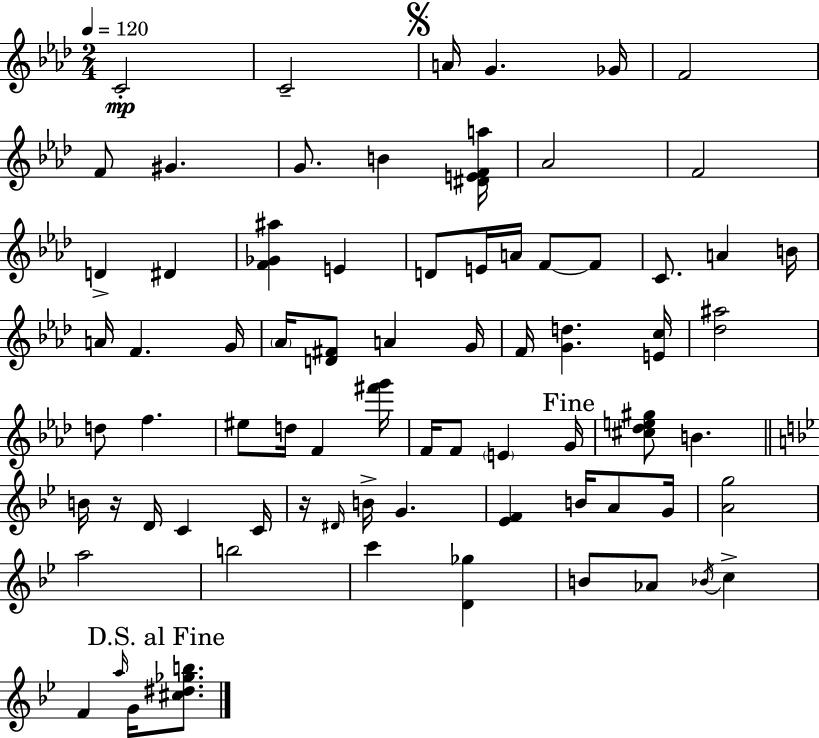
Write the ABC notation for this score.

X:1
T:
M:2/4
L:1/8
Q:1/4=120
K:Fm
!mp!.C4 | !tenuto!C4 !segno!| =A/2 G3 _G/2 | F4 |
F ^G3 | G3/2 =B2 [^D=EF=a]/2 | A4 | F4 |
!accent!=D2 ^D2 | [F_G^a]2 =E2 | =D =E/2 =A/2 F- F | C3/2 =A2 =B/2 |
=A/2 F3 G/2 | A/2 [=D^F] =A2 G/2 | F/2 [G=d]3 [=Ec]/2 | [d^a]4 |
=d f3 | ^e =d/2 F2 [^f'g']/2 | F/2 F =E2 G/2 "^Fine"| [^cd=e^g] =B3 ||
K:Bb
=B/2 z/2 D/2 C2 C/2 | z/2 {^D/2} !accent!=B/2 G3 | [EF]2 =B/2 A G/2 | [Ag]4 |
a4 | =b4 | c'2 [D_g]2 | =B _A {/_B/2} !accent!c2 |
F2 {a/2} G/2 [^c^d_g=b]3/2 "^D.S. al Fine"|]